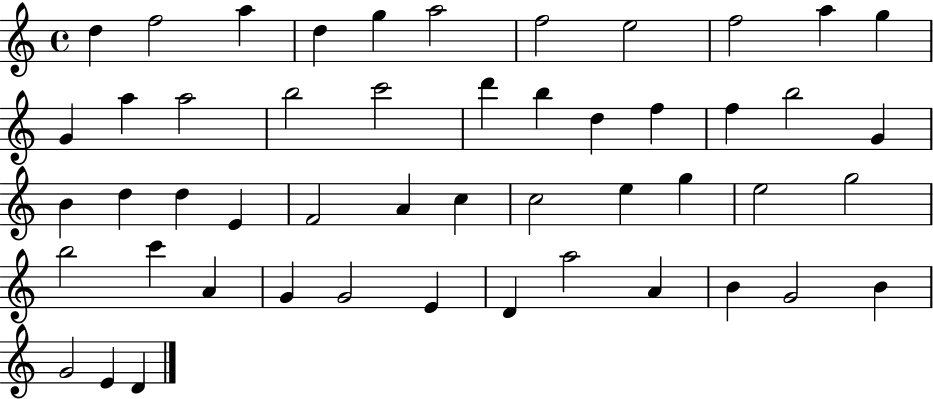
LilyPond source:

{
  \clef treble
  \time 4/4
  \defaultTimeSignature
  \key c \major
  d''4 f''2 a''4 | d''4 g''4 a''2 | f''2 e''2 | f''2 a''4 g''4 | \break g'4 a''4 a''2 | b''2 c'''2 | d'''4 b''4 d''4 f''4 | f''4 b''2 g'4 | \break b'4 d''4 d''4 e'4 | f'2 a'4 c''4 | c''2 e''4 g''4 | e''2 g''2 | \break b''2 c'''4 a'4 | g'4 g'2 e'4 | d'4 a''2 a'4 | b'4 g'2 b'4 | \break g'2 e'4 d'4 | \bar "|."
}